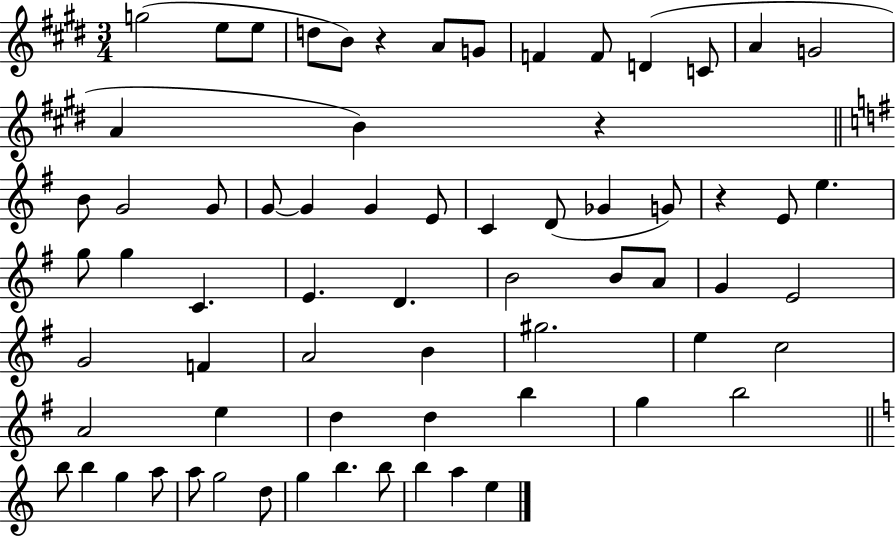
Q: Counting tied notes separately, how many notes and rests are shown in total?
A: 68